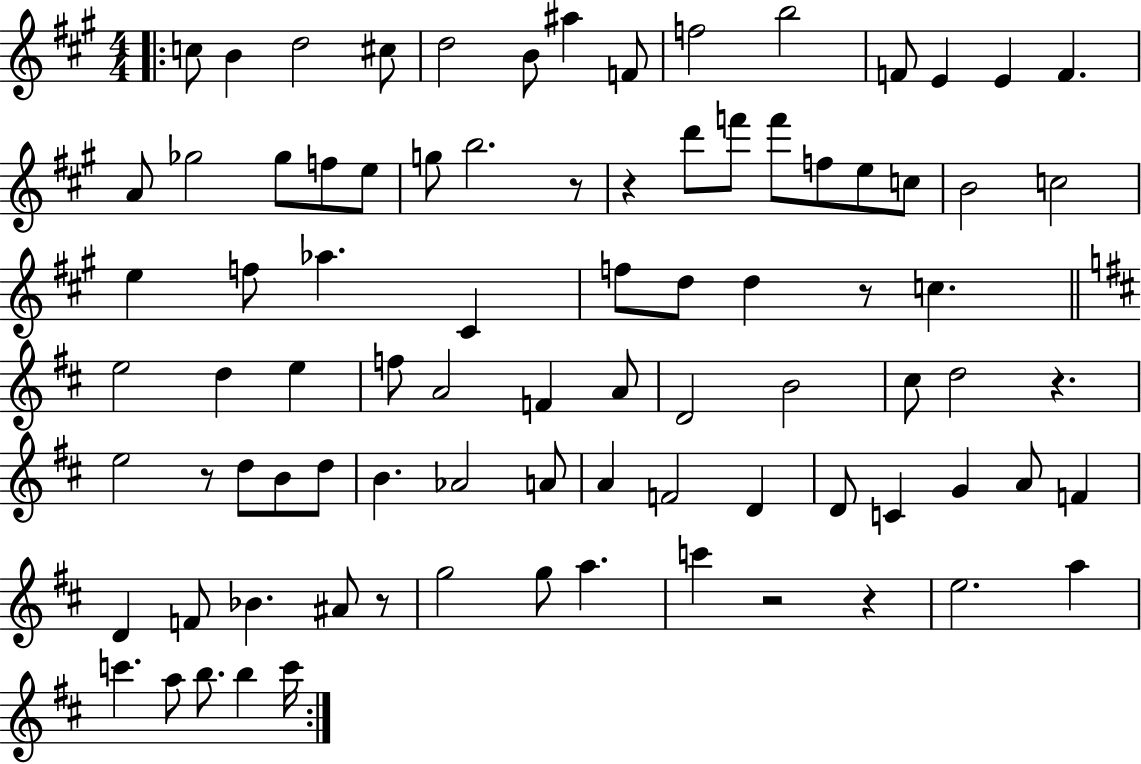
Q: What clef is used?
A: treble